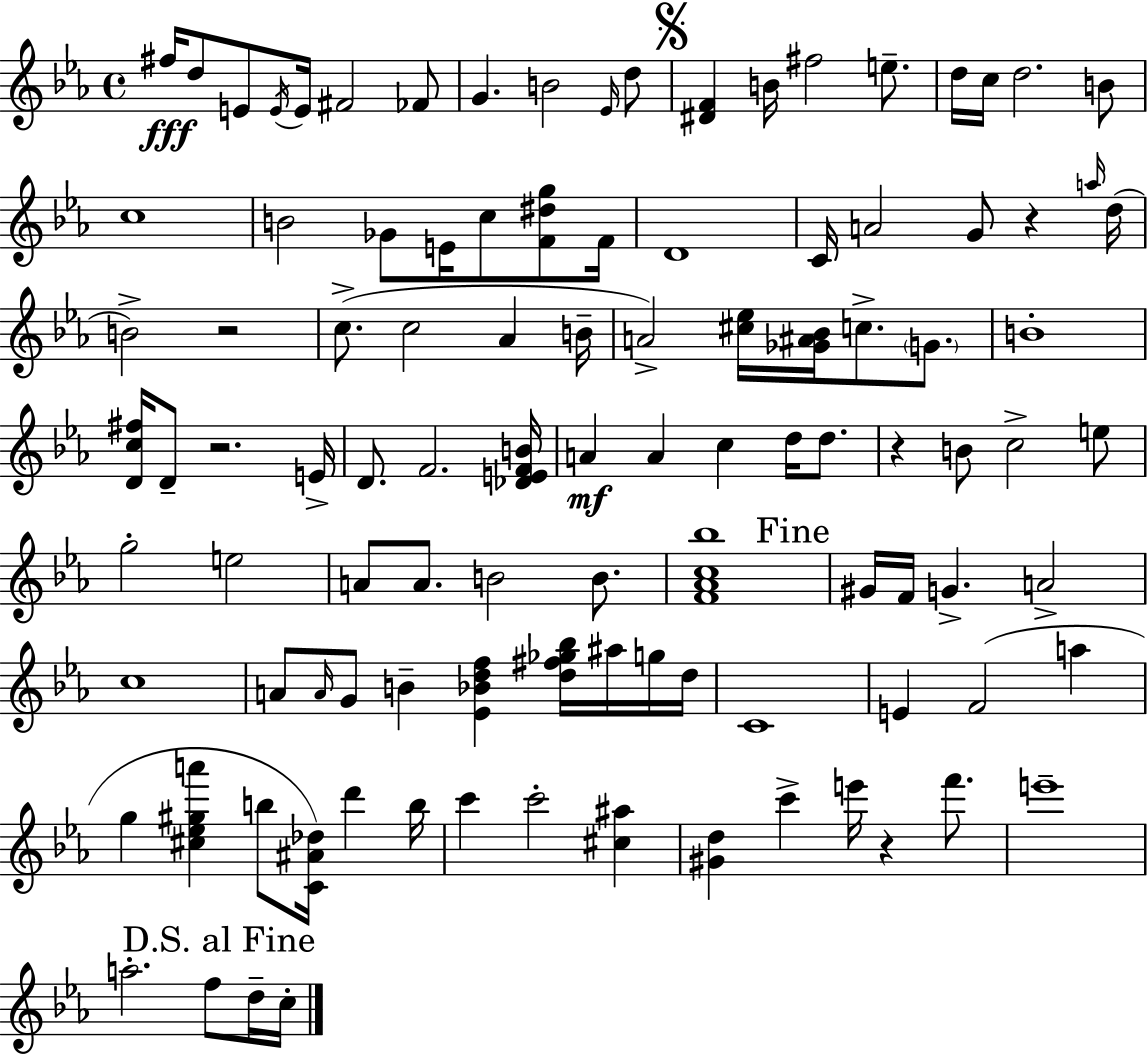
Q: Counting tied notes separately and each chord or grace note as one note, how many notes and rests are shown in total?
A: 105